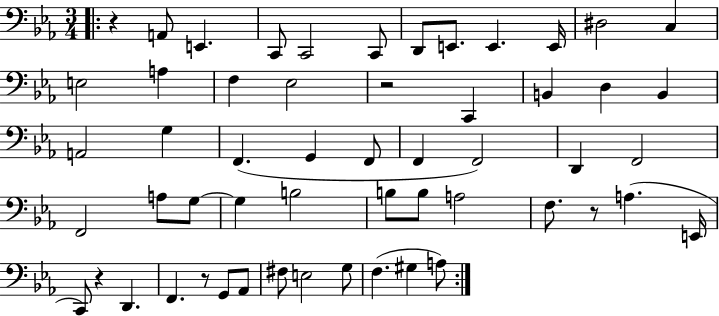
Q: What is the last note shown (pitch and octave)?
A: A3